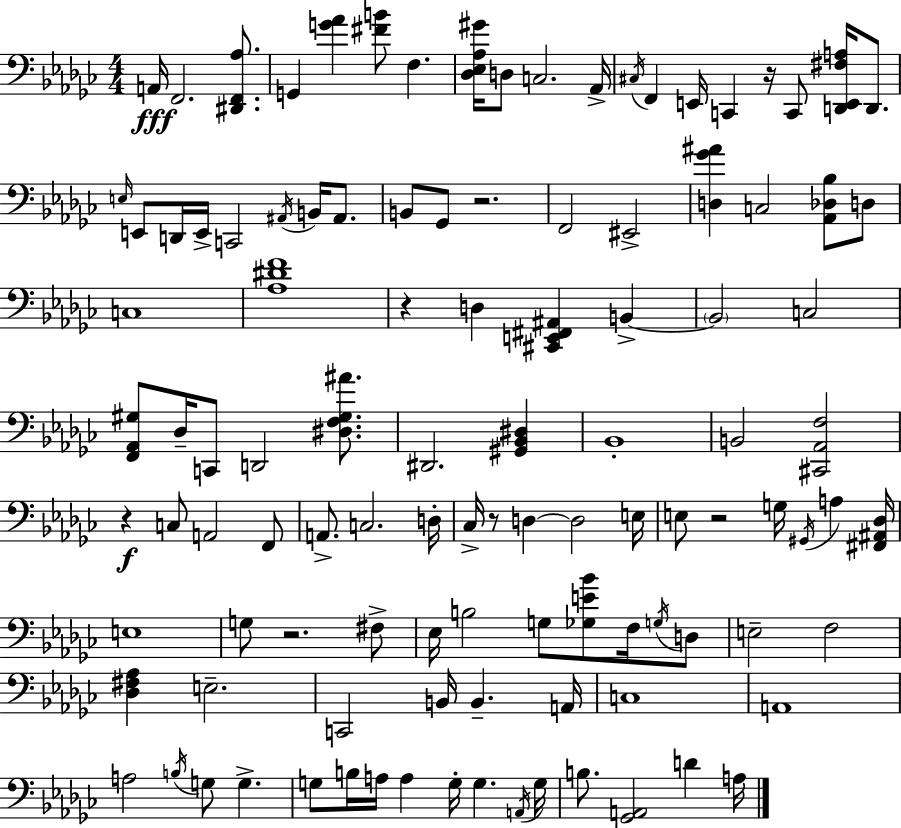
{
  \clef bass
  \numericTimeSignature
  \time 4/4
  \key ees \minor
  a,16\fff f,2. <dis, f, aes>8. | g,4 <g' aes'>4 <fis' b'>8 f4. | <des ees aes gis'>16 d8 c2. aes,16-> | \acciaccatura { cis16 } f,4 e,16 c,4 r16 c,8 <d, e, fis a>16 d,8. | \break \grace { e16 } e,8 d,16 e,16-> c,2 \acciaccatura { ais,16 } b,16 ais,8. | b,8 ges,8 r2. | f,2 eis,2-> | <d ges' ais'>4 c2 <aes, des bes>8 d8 | \break c1 | <aes dis' f'>1 | r4 d4 <cis, e, fis, ais,>4 b,4->~ | \parenthesize b,2 c2 | \break <f, aes, gis>8 des16-- c,8 d,2 <dis f gis ais'>8. | dis,2. <gis, bes, dis>4 | bes,1-. | b,2 <cis, aes, f>2 | \break r4\f c8 a,2 f,8 | a,8.-> c2. d16-. | ces16-> r8 d4~ d2 e16 | e8 r2 g16 \acciaccatura { gis,16 } a4 <fis, ais, des>16 | \break e1 | g8 r2. fis8-> | ees16 b2 g8 <ges e' bes'>8 f16 \acciaccatura { g16 } d8 | e2-- f2 | \break <des fis aes>4 e2.-- | c,2 b,16 b,4.-- a,16 | c1 | a,1 | \break a2 \acciaccatura { b16 } g8 g4.-> | g8 b16 a16 a4 g16-. g4. \acciaccatura { a,16 } g16 | b8. <ges, a,>2 d'4 a16 | \bar "|."
}